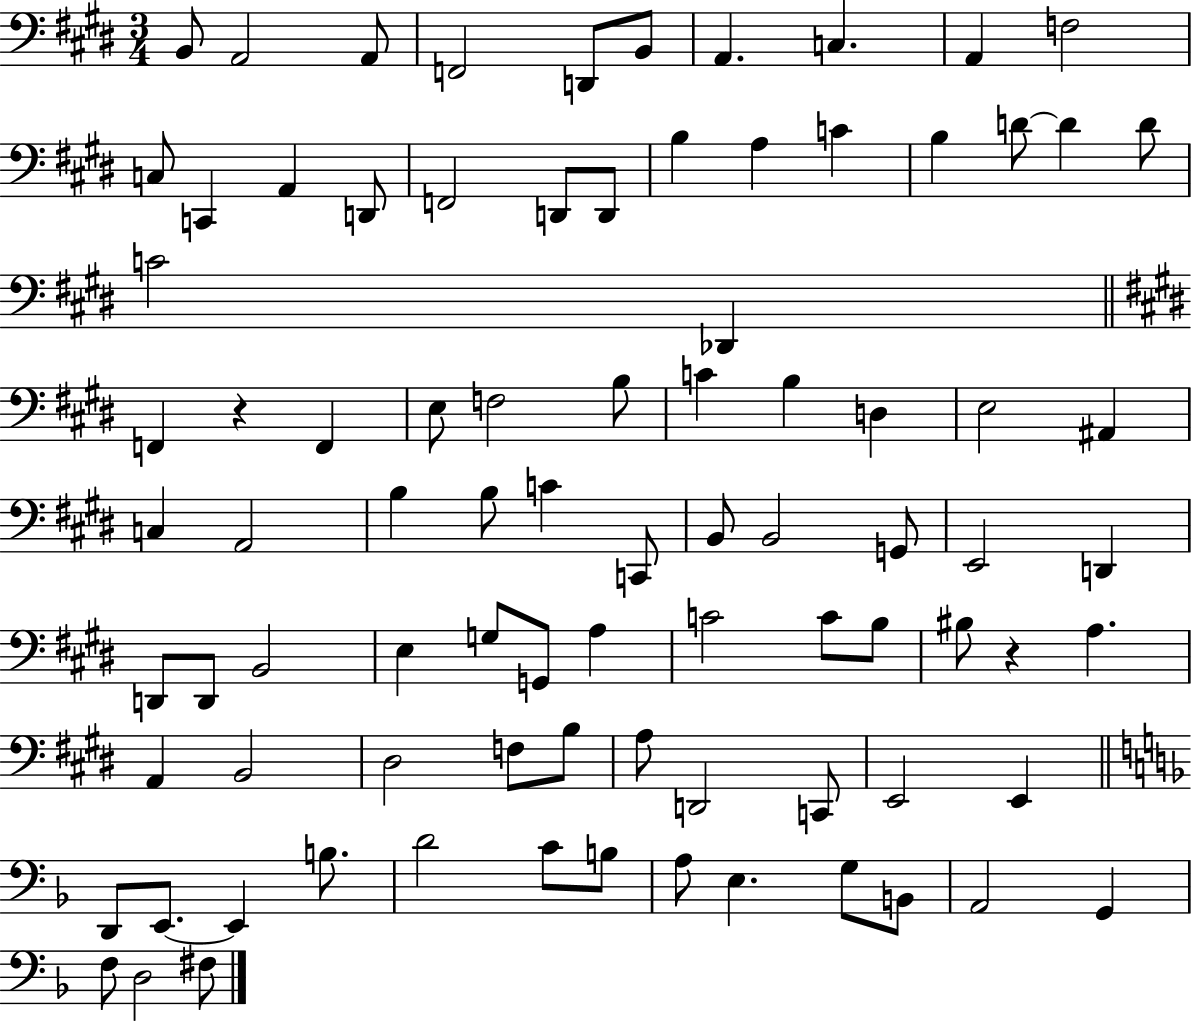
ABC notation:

X:1
T:
M:3/4
L:1/8
K:E clef=bass
B,, A,,4 A,, | =F,,4 =D,, B,, | A,,3 =C,3 | A,,2 =F,4 |
=C, =C,,2 A,,2 =D,, | =F,,4 =D,, =D,, | B,2 A,2 =C2 | B,2 =D- =D2 =D |
=C4 _D,,2 ||
K:E clef=bass
=F,,2 z2 =F,,2 | E, =F,4 B, | =C2 B,2 =D,2 | E,4 ^A,,2 |
=C,2 A,,4 | B,2 B, =C2 =C,, | B,, B,,4 =G,, | E,,4 =D,,2 |
=D,, =D,, B,,4 | E,2 =G, =G,, A,2 | =C4 =C B, | ^B, z2 A,3 |
A,,2 B,,4 | D,4 =F, B, | A, =D,,4 =C,, | E,,4 E,,2 ||
K:F clef=bass
D,, E,,3/2- E,,2 =B,3/2 | D4 C =B, | A, E,3 G, =B,, | A,,4 G,,2 |
F, D,4 ^F, |]